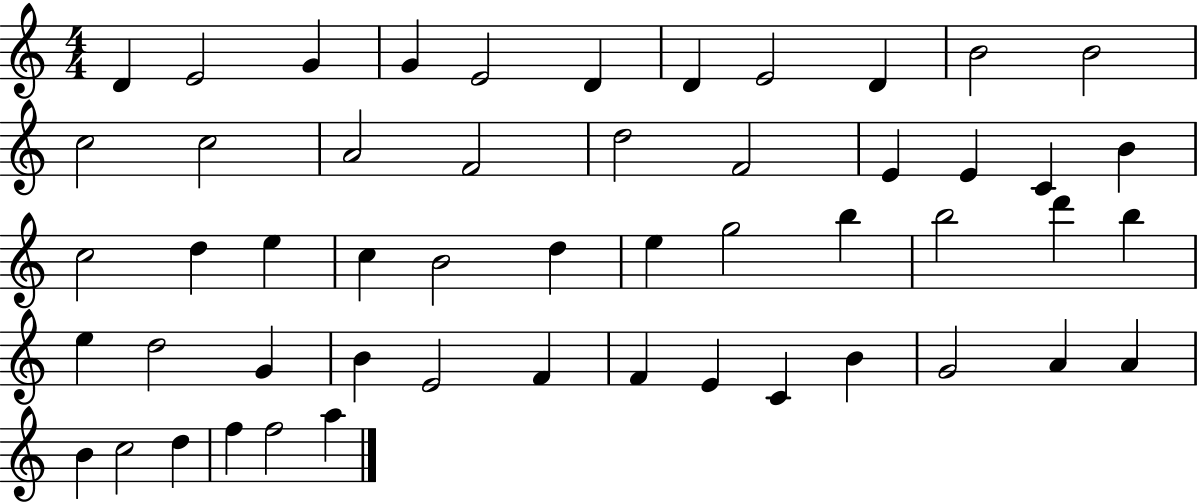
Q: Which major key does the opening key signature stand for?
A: C major